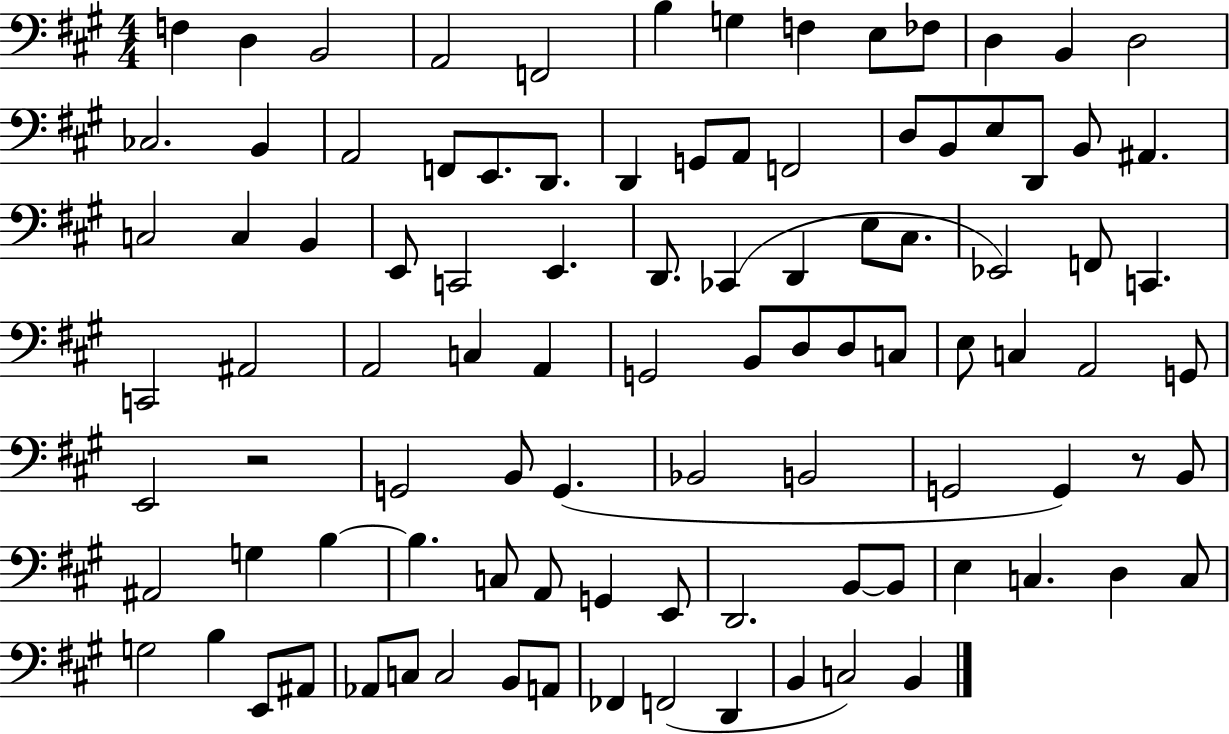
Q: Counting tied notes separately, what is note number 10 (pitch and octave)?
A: Fb3